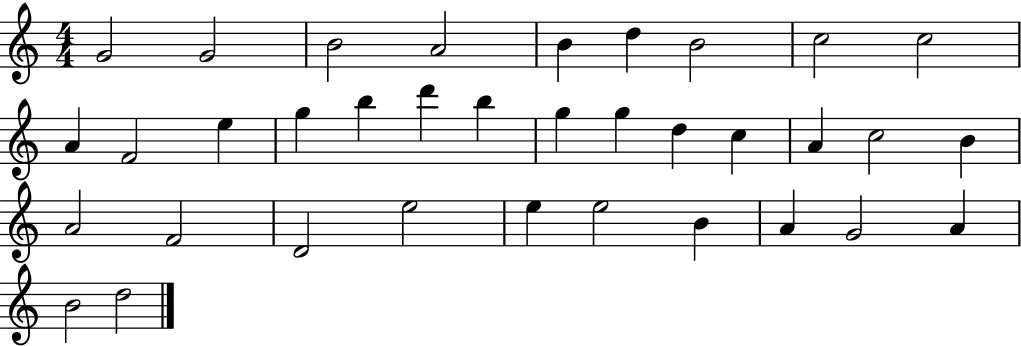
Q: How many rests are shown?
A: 0